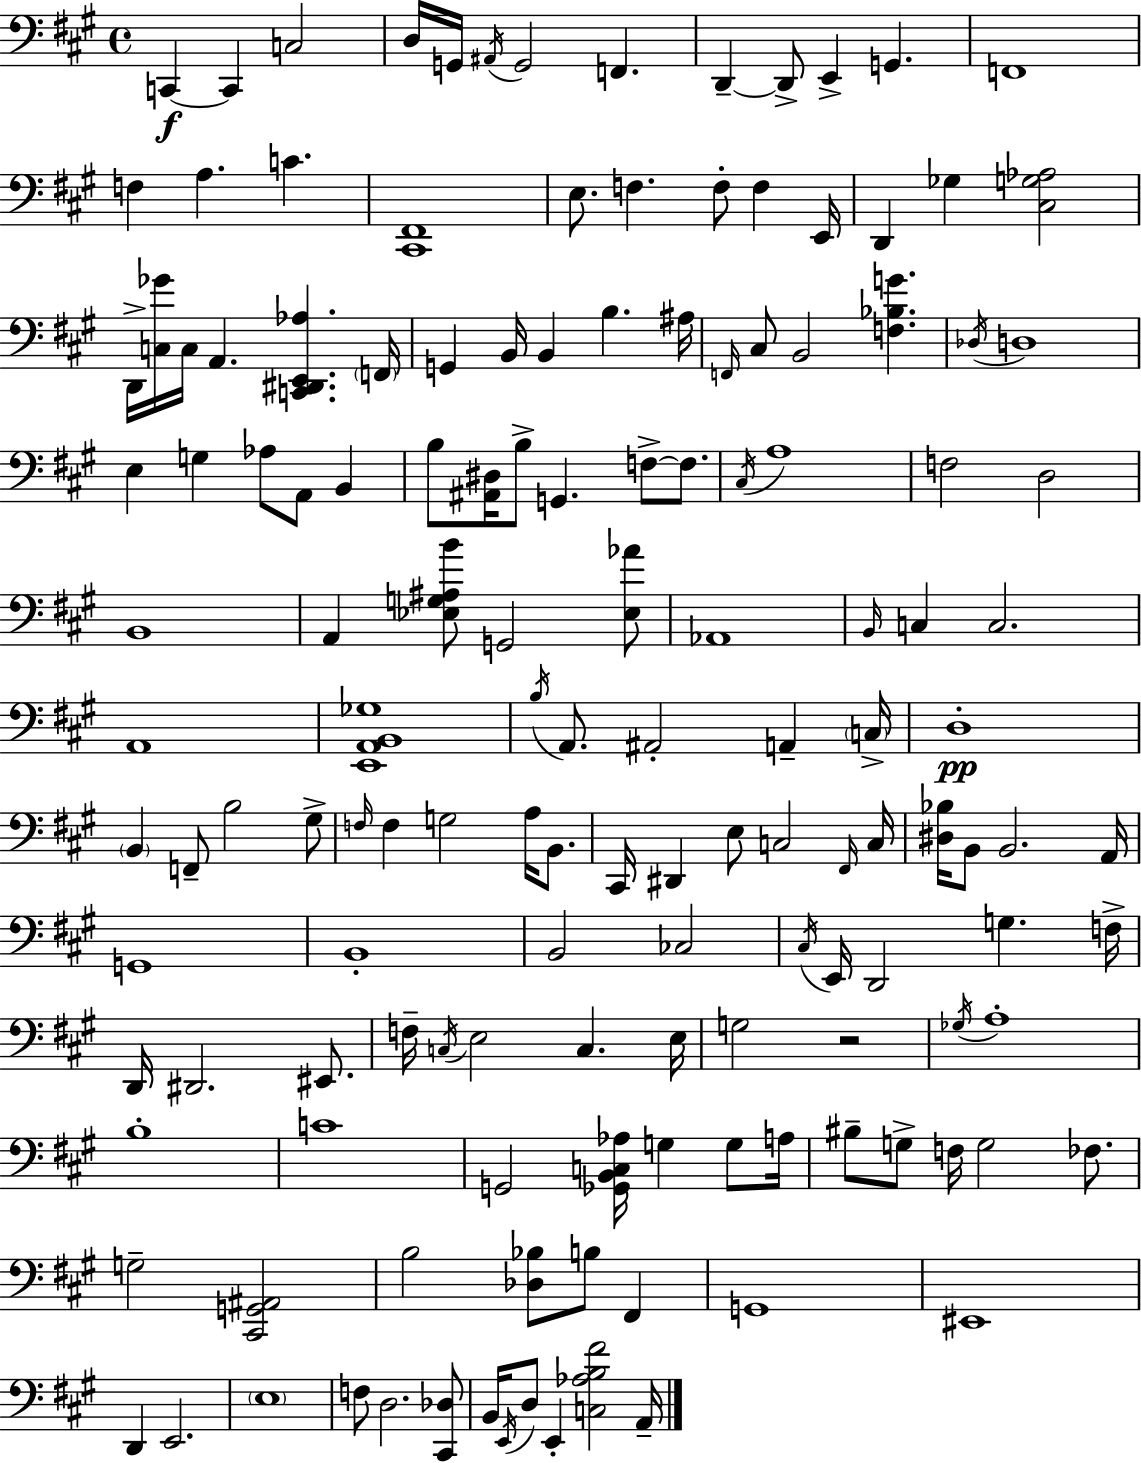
{
  \clef bass
  \time 4/4
  \defaultTimeSignature
  \key a \major
  c,4~\f c,4 c2 | d16 g,16 \acciaccatura { ais,16 } g,2 f,4. | d,4--~ d,8-> e,4-> g,4. | f,1 | \break f4 a4. c'4. | <cis, fis,>1 | e8. f4. f8-. f4 e,16 | d,4 ges4 <cis g aes>2 | \break d,16-> <c ges'>16 c16 a,4. <c, dis, e, aes>4. \parenthesize f,16 | g,4 b,16 b,4 b4. ais16 | \grace { f,16 } cis8 b,2 <f bes g'>4. | \acciaccatura { des16 } d1 | \break e4 g4 aes8 a,8 b,4 | b8 <ais, dis>16 b8-> g,4. f8->~ f8. | \acciaccatura { cis16 } a1 | f2 d2 | \break b,1 | a,4 <ees g ais b'>8 g,2 <ees aes'>8 | aes,1 | \grace { b,16 } c4 c2. | \break a,1 | <e, a, b, ges>1 | \acciaccatura { b16 } a,8. ais,2-. a,4-- \parenthesize c16-> | d1-.\pp | \break \parenthesize b,4 f,8-- b2 gis8-> | \grace { f16 } f4 g2 a16 b,8. | cis,16 dis,4 e8 c2 \grace { fis,16 } c16 | <dis bes>16 b,8 b,2. a,16 | \break g,1 | b,1-. | b,2 ces2 | \acciaccatura { cis16 } e,16 d,2 g4. f16-> | \break d,16 dis,2. eis,8. | f16-- \acciaccatura { c16 } e2 c4. e16 | g2 r2 | \acciaccatura { ges16 } a1-. | \break b1-. | c'1 | g,2 <ges, b, c aes>16 g4 g8 a16 | bis8-- g8-> f16 g2 fes8. | \break g2-- <cis, g, ais,>2 | b2 <des bes>8 b8 fis,4 | g,1 | eis,1 | \break d,4 e,2. | \parenthesize e1 | f8 d2. <cis, des>8 | b,16 \acciaccatura { e,16 } d8 e,4-. <c aes b fis'>2 a,16-- | \break \bar "|."
}